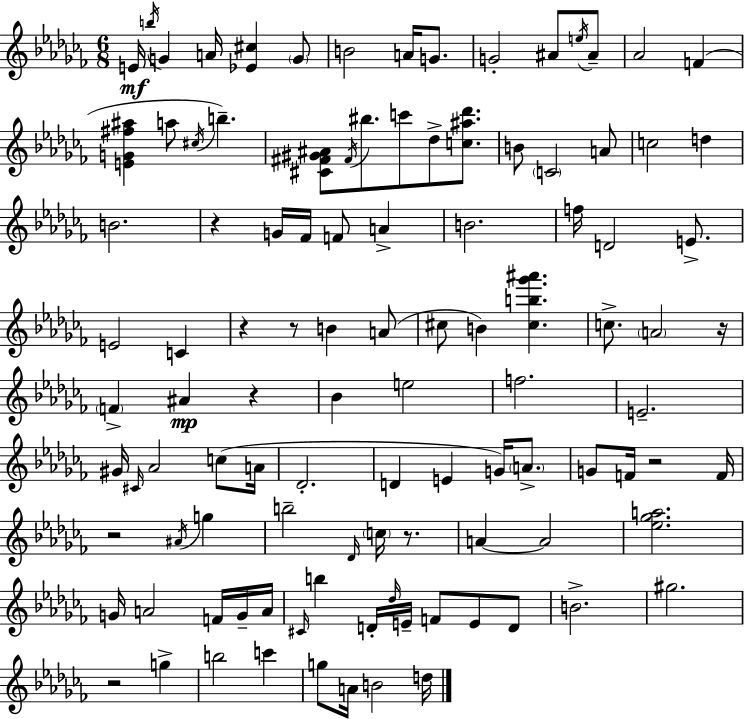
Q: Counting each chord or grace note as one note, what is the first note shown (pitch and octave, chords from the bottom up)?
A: E4